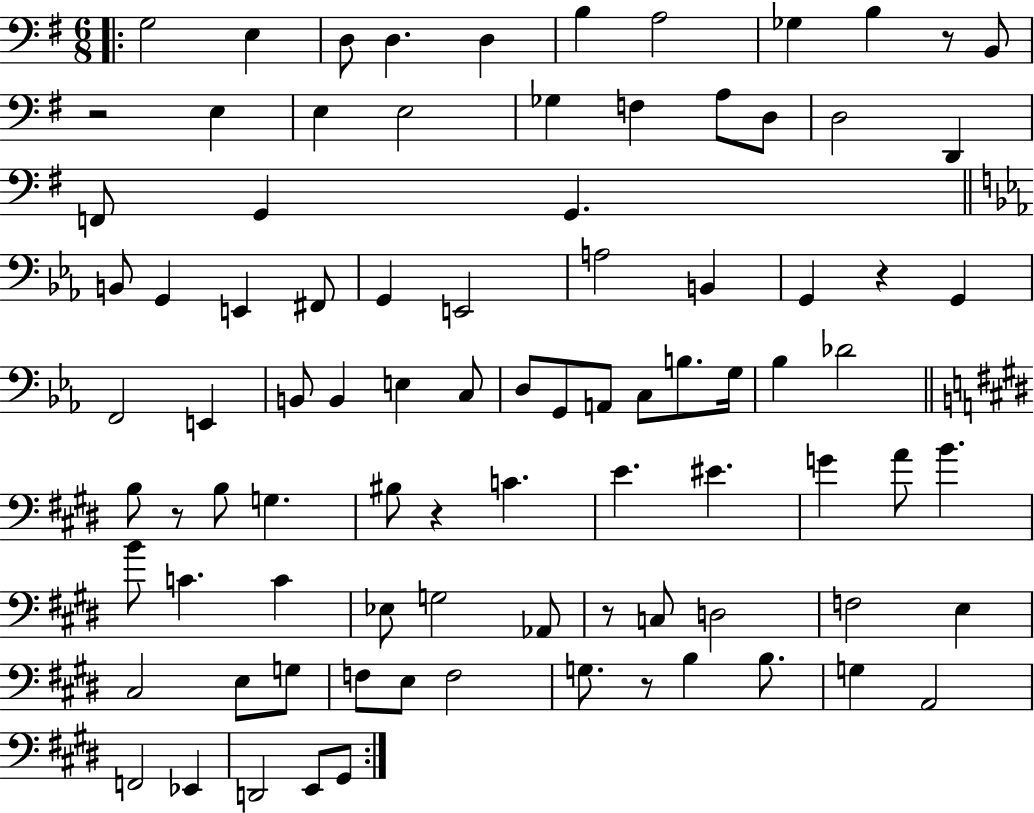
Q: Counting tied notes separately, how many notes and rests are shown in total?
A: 89